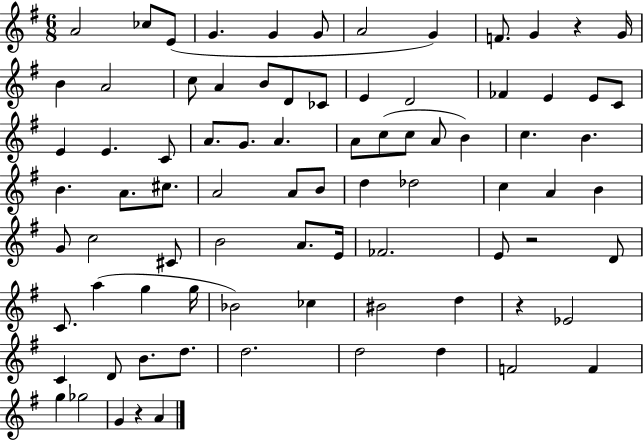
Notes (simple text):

A4/h Cb5/e E4/e G4/q. G4/q G4/e A4/h G4/q F4/e. G4/q R/q G4/s B4/q A4/h C5/e A4/q B4/e D4/e Cb4/e E4/q D4/h Fb4/q E4/q E4/e C4/e E4/q E4/q. C4/e A4/e. G4/e. A4/q. A4/e C5/e C5/e A4/e B4/q C5/q. B4/q. B4/q. A4/e. C#5/e. A4/h A4/e B4/e D5/q Db5/h C5/q A4/q B4/q G4/e C5/h C#4/e B4/h A4/e. E4/s Fb4/h. E4/e R/h D4/e C4/e. A5/q G5/q G5/s Bb4/h Cb5/q B#4/h D5/q R/q Eb4/h C4/q D4/e B4/e. D5/e. D5/h. D5/h D5/q F4/h F4/q G5/q Gb5/h G4/q R/q A4/q